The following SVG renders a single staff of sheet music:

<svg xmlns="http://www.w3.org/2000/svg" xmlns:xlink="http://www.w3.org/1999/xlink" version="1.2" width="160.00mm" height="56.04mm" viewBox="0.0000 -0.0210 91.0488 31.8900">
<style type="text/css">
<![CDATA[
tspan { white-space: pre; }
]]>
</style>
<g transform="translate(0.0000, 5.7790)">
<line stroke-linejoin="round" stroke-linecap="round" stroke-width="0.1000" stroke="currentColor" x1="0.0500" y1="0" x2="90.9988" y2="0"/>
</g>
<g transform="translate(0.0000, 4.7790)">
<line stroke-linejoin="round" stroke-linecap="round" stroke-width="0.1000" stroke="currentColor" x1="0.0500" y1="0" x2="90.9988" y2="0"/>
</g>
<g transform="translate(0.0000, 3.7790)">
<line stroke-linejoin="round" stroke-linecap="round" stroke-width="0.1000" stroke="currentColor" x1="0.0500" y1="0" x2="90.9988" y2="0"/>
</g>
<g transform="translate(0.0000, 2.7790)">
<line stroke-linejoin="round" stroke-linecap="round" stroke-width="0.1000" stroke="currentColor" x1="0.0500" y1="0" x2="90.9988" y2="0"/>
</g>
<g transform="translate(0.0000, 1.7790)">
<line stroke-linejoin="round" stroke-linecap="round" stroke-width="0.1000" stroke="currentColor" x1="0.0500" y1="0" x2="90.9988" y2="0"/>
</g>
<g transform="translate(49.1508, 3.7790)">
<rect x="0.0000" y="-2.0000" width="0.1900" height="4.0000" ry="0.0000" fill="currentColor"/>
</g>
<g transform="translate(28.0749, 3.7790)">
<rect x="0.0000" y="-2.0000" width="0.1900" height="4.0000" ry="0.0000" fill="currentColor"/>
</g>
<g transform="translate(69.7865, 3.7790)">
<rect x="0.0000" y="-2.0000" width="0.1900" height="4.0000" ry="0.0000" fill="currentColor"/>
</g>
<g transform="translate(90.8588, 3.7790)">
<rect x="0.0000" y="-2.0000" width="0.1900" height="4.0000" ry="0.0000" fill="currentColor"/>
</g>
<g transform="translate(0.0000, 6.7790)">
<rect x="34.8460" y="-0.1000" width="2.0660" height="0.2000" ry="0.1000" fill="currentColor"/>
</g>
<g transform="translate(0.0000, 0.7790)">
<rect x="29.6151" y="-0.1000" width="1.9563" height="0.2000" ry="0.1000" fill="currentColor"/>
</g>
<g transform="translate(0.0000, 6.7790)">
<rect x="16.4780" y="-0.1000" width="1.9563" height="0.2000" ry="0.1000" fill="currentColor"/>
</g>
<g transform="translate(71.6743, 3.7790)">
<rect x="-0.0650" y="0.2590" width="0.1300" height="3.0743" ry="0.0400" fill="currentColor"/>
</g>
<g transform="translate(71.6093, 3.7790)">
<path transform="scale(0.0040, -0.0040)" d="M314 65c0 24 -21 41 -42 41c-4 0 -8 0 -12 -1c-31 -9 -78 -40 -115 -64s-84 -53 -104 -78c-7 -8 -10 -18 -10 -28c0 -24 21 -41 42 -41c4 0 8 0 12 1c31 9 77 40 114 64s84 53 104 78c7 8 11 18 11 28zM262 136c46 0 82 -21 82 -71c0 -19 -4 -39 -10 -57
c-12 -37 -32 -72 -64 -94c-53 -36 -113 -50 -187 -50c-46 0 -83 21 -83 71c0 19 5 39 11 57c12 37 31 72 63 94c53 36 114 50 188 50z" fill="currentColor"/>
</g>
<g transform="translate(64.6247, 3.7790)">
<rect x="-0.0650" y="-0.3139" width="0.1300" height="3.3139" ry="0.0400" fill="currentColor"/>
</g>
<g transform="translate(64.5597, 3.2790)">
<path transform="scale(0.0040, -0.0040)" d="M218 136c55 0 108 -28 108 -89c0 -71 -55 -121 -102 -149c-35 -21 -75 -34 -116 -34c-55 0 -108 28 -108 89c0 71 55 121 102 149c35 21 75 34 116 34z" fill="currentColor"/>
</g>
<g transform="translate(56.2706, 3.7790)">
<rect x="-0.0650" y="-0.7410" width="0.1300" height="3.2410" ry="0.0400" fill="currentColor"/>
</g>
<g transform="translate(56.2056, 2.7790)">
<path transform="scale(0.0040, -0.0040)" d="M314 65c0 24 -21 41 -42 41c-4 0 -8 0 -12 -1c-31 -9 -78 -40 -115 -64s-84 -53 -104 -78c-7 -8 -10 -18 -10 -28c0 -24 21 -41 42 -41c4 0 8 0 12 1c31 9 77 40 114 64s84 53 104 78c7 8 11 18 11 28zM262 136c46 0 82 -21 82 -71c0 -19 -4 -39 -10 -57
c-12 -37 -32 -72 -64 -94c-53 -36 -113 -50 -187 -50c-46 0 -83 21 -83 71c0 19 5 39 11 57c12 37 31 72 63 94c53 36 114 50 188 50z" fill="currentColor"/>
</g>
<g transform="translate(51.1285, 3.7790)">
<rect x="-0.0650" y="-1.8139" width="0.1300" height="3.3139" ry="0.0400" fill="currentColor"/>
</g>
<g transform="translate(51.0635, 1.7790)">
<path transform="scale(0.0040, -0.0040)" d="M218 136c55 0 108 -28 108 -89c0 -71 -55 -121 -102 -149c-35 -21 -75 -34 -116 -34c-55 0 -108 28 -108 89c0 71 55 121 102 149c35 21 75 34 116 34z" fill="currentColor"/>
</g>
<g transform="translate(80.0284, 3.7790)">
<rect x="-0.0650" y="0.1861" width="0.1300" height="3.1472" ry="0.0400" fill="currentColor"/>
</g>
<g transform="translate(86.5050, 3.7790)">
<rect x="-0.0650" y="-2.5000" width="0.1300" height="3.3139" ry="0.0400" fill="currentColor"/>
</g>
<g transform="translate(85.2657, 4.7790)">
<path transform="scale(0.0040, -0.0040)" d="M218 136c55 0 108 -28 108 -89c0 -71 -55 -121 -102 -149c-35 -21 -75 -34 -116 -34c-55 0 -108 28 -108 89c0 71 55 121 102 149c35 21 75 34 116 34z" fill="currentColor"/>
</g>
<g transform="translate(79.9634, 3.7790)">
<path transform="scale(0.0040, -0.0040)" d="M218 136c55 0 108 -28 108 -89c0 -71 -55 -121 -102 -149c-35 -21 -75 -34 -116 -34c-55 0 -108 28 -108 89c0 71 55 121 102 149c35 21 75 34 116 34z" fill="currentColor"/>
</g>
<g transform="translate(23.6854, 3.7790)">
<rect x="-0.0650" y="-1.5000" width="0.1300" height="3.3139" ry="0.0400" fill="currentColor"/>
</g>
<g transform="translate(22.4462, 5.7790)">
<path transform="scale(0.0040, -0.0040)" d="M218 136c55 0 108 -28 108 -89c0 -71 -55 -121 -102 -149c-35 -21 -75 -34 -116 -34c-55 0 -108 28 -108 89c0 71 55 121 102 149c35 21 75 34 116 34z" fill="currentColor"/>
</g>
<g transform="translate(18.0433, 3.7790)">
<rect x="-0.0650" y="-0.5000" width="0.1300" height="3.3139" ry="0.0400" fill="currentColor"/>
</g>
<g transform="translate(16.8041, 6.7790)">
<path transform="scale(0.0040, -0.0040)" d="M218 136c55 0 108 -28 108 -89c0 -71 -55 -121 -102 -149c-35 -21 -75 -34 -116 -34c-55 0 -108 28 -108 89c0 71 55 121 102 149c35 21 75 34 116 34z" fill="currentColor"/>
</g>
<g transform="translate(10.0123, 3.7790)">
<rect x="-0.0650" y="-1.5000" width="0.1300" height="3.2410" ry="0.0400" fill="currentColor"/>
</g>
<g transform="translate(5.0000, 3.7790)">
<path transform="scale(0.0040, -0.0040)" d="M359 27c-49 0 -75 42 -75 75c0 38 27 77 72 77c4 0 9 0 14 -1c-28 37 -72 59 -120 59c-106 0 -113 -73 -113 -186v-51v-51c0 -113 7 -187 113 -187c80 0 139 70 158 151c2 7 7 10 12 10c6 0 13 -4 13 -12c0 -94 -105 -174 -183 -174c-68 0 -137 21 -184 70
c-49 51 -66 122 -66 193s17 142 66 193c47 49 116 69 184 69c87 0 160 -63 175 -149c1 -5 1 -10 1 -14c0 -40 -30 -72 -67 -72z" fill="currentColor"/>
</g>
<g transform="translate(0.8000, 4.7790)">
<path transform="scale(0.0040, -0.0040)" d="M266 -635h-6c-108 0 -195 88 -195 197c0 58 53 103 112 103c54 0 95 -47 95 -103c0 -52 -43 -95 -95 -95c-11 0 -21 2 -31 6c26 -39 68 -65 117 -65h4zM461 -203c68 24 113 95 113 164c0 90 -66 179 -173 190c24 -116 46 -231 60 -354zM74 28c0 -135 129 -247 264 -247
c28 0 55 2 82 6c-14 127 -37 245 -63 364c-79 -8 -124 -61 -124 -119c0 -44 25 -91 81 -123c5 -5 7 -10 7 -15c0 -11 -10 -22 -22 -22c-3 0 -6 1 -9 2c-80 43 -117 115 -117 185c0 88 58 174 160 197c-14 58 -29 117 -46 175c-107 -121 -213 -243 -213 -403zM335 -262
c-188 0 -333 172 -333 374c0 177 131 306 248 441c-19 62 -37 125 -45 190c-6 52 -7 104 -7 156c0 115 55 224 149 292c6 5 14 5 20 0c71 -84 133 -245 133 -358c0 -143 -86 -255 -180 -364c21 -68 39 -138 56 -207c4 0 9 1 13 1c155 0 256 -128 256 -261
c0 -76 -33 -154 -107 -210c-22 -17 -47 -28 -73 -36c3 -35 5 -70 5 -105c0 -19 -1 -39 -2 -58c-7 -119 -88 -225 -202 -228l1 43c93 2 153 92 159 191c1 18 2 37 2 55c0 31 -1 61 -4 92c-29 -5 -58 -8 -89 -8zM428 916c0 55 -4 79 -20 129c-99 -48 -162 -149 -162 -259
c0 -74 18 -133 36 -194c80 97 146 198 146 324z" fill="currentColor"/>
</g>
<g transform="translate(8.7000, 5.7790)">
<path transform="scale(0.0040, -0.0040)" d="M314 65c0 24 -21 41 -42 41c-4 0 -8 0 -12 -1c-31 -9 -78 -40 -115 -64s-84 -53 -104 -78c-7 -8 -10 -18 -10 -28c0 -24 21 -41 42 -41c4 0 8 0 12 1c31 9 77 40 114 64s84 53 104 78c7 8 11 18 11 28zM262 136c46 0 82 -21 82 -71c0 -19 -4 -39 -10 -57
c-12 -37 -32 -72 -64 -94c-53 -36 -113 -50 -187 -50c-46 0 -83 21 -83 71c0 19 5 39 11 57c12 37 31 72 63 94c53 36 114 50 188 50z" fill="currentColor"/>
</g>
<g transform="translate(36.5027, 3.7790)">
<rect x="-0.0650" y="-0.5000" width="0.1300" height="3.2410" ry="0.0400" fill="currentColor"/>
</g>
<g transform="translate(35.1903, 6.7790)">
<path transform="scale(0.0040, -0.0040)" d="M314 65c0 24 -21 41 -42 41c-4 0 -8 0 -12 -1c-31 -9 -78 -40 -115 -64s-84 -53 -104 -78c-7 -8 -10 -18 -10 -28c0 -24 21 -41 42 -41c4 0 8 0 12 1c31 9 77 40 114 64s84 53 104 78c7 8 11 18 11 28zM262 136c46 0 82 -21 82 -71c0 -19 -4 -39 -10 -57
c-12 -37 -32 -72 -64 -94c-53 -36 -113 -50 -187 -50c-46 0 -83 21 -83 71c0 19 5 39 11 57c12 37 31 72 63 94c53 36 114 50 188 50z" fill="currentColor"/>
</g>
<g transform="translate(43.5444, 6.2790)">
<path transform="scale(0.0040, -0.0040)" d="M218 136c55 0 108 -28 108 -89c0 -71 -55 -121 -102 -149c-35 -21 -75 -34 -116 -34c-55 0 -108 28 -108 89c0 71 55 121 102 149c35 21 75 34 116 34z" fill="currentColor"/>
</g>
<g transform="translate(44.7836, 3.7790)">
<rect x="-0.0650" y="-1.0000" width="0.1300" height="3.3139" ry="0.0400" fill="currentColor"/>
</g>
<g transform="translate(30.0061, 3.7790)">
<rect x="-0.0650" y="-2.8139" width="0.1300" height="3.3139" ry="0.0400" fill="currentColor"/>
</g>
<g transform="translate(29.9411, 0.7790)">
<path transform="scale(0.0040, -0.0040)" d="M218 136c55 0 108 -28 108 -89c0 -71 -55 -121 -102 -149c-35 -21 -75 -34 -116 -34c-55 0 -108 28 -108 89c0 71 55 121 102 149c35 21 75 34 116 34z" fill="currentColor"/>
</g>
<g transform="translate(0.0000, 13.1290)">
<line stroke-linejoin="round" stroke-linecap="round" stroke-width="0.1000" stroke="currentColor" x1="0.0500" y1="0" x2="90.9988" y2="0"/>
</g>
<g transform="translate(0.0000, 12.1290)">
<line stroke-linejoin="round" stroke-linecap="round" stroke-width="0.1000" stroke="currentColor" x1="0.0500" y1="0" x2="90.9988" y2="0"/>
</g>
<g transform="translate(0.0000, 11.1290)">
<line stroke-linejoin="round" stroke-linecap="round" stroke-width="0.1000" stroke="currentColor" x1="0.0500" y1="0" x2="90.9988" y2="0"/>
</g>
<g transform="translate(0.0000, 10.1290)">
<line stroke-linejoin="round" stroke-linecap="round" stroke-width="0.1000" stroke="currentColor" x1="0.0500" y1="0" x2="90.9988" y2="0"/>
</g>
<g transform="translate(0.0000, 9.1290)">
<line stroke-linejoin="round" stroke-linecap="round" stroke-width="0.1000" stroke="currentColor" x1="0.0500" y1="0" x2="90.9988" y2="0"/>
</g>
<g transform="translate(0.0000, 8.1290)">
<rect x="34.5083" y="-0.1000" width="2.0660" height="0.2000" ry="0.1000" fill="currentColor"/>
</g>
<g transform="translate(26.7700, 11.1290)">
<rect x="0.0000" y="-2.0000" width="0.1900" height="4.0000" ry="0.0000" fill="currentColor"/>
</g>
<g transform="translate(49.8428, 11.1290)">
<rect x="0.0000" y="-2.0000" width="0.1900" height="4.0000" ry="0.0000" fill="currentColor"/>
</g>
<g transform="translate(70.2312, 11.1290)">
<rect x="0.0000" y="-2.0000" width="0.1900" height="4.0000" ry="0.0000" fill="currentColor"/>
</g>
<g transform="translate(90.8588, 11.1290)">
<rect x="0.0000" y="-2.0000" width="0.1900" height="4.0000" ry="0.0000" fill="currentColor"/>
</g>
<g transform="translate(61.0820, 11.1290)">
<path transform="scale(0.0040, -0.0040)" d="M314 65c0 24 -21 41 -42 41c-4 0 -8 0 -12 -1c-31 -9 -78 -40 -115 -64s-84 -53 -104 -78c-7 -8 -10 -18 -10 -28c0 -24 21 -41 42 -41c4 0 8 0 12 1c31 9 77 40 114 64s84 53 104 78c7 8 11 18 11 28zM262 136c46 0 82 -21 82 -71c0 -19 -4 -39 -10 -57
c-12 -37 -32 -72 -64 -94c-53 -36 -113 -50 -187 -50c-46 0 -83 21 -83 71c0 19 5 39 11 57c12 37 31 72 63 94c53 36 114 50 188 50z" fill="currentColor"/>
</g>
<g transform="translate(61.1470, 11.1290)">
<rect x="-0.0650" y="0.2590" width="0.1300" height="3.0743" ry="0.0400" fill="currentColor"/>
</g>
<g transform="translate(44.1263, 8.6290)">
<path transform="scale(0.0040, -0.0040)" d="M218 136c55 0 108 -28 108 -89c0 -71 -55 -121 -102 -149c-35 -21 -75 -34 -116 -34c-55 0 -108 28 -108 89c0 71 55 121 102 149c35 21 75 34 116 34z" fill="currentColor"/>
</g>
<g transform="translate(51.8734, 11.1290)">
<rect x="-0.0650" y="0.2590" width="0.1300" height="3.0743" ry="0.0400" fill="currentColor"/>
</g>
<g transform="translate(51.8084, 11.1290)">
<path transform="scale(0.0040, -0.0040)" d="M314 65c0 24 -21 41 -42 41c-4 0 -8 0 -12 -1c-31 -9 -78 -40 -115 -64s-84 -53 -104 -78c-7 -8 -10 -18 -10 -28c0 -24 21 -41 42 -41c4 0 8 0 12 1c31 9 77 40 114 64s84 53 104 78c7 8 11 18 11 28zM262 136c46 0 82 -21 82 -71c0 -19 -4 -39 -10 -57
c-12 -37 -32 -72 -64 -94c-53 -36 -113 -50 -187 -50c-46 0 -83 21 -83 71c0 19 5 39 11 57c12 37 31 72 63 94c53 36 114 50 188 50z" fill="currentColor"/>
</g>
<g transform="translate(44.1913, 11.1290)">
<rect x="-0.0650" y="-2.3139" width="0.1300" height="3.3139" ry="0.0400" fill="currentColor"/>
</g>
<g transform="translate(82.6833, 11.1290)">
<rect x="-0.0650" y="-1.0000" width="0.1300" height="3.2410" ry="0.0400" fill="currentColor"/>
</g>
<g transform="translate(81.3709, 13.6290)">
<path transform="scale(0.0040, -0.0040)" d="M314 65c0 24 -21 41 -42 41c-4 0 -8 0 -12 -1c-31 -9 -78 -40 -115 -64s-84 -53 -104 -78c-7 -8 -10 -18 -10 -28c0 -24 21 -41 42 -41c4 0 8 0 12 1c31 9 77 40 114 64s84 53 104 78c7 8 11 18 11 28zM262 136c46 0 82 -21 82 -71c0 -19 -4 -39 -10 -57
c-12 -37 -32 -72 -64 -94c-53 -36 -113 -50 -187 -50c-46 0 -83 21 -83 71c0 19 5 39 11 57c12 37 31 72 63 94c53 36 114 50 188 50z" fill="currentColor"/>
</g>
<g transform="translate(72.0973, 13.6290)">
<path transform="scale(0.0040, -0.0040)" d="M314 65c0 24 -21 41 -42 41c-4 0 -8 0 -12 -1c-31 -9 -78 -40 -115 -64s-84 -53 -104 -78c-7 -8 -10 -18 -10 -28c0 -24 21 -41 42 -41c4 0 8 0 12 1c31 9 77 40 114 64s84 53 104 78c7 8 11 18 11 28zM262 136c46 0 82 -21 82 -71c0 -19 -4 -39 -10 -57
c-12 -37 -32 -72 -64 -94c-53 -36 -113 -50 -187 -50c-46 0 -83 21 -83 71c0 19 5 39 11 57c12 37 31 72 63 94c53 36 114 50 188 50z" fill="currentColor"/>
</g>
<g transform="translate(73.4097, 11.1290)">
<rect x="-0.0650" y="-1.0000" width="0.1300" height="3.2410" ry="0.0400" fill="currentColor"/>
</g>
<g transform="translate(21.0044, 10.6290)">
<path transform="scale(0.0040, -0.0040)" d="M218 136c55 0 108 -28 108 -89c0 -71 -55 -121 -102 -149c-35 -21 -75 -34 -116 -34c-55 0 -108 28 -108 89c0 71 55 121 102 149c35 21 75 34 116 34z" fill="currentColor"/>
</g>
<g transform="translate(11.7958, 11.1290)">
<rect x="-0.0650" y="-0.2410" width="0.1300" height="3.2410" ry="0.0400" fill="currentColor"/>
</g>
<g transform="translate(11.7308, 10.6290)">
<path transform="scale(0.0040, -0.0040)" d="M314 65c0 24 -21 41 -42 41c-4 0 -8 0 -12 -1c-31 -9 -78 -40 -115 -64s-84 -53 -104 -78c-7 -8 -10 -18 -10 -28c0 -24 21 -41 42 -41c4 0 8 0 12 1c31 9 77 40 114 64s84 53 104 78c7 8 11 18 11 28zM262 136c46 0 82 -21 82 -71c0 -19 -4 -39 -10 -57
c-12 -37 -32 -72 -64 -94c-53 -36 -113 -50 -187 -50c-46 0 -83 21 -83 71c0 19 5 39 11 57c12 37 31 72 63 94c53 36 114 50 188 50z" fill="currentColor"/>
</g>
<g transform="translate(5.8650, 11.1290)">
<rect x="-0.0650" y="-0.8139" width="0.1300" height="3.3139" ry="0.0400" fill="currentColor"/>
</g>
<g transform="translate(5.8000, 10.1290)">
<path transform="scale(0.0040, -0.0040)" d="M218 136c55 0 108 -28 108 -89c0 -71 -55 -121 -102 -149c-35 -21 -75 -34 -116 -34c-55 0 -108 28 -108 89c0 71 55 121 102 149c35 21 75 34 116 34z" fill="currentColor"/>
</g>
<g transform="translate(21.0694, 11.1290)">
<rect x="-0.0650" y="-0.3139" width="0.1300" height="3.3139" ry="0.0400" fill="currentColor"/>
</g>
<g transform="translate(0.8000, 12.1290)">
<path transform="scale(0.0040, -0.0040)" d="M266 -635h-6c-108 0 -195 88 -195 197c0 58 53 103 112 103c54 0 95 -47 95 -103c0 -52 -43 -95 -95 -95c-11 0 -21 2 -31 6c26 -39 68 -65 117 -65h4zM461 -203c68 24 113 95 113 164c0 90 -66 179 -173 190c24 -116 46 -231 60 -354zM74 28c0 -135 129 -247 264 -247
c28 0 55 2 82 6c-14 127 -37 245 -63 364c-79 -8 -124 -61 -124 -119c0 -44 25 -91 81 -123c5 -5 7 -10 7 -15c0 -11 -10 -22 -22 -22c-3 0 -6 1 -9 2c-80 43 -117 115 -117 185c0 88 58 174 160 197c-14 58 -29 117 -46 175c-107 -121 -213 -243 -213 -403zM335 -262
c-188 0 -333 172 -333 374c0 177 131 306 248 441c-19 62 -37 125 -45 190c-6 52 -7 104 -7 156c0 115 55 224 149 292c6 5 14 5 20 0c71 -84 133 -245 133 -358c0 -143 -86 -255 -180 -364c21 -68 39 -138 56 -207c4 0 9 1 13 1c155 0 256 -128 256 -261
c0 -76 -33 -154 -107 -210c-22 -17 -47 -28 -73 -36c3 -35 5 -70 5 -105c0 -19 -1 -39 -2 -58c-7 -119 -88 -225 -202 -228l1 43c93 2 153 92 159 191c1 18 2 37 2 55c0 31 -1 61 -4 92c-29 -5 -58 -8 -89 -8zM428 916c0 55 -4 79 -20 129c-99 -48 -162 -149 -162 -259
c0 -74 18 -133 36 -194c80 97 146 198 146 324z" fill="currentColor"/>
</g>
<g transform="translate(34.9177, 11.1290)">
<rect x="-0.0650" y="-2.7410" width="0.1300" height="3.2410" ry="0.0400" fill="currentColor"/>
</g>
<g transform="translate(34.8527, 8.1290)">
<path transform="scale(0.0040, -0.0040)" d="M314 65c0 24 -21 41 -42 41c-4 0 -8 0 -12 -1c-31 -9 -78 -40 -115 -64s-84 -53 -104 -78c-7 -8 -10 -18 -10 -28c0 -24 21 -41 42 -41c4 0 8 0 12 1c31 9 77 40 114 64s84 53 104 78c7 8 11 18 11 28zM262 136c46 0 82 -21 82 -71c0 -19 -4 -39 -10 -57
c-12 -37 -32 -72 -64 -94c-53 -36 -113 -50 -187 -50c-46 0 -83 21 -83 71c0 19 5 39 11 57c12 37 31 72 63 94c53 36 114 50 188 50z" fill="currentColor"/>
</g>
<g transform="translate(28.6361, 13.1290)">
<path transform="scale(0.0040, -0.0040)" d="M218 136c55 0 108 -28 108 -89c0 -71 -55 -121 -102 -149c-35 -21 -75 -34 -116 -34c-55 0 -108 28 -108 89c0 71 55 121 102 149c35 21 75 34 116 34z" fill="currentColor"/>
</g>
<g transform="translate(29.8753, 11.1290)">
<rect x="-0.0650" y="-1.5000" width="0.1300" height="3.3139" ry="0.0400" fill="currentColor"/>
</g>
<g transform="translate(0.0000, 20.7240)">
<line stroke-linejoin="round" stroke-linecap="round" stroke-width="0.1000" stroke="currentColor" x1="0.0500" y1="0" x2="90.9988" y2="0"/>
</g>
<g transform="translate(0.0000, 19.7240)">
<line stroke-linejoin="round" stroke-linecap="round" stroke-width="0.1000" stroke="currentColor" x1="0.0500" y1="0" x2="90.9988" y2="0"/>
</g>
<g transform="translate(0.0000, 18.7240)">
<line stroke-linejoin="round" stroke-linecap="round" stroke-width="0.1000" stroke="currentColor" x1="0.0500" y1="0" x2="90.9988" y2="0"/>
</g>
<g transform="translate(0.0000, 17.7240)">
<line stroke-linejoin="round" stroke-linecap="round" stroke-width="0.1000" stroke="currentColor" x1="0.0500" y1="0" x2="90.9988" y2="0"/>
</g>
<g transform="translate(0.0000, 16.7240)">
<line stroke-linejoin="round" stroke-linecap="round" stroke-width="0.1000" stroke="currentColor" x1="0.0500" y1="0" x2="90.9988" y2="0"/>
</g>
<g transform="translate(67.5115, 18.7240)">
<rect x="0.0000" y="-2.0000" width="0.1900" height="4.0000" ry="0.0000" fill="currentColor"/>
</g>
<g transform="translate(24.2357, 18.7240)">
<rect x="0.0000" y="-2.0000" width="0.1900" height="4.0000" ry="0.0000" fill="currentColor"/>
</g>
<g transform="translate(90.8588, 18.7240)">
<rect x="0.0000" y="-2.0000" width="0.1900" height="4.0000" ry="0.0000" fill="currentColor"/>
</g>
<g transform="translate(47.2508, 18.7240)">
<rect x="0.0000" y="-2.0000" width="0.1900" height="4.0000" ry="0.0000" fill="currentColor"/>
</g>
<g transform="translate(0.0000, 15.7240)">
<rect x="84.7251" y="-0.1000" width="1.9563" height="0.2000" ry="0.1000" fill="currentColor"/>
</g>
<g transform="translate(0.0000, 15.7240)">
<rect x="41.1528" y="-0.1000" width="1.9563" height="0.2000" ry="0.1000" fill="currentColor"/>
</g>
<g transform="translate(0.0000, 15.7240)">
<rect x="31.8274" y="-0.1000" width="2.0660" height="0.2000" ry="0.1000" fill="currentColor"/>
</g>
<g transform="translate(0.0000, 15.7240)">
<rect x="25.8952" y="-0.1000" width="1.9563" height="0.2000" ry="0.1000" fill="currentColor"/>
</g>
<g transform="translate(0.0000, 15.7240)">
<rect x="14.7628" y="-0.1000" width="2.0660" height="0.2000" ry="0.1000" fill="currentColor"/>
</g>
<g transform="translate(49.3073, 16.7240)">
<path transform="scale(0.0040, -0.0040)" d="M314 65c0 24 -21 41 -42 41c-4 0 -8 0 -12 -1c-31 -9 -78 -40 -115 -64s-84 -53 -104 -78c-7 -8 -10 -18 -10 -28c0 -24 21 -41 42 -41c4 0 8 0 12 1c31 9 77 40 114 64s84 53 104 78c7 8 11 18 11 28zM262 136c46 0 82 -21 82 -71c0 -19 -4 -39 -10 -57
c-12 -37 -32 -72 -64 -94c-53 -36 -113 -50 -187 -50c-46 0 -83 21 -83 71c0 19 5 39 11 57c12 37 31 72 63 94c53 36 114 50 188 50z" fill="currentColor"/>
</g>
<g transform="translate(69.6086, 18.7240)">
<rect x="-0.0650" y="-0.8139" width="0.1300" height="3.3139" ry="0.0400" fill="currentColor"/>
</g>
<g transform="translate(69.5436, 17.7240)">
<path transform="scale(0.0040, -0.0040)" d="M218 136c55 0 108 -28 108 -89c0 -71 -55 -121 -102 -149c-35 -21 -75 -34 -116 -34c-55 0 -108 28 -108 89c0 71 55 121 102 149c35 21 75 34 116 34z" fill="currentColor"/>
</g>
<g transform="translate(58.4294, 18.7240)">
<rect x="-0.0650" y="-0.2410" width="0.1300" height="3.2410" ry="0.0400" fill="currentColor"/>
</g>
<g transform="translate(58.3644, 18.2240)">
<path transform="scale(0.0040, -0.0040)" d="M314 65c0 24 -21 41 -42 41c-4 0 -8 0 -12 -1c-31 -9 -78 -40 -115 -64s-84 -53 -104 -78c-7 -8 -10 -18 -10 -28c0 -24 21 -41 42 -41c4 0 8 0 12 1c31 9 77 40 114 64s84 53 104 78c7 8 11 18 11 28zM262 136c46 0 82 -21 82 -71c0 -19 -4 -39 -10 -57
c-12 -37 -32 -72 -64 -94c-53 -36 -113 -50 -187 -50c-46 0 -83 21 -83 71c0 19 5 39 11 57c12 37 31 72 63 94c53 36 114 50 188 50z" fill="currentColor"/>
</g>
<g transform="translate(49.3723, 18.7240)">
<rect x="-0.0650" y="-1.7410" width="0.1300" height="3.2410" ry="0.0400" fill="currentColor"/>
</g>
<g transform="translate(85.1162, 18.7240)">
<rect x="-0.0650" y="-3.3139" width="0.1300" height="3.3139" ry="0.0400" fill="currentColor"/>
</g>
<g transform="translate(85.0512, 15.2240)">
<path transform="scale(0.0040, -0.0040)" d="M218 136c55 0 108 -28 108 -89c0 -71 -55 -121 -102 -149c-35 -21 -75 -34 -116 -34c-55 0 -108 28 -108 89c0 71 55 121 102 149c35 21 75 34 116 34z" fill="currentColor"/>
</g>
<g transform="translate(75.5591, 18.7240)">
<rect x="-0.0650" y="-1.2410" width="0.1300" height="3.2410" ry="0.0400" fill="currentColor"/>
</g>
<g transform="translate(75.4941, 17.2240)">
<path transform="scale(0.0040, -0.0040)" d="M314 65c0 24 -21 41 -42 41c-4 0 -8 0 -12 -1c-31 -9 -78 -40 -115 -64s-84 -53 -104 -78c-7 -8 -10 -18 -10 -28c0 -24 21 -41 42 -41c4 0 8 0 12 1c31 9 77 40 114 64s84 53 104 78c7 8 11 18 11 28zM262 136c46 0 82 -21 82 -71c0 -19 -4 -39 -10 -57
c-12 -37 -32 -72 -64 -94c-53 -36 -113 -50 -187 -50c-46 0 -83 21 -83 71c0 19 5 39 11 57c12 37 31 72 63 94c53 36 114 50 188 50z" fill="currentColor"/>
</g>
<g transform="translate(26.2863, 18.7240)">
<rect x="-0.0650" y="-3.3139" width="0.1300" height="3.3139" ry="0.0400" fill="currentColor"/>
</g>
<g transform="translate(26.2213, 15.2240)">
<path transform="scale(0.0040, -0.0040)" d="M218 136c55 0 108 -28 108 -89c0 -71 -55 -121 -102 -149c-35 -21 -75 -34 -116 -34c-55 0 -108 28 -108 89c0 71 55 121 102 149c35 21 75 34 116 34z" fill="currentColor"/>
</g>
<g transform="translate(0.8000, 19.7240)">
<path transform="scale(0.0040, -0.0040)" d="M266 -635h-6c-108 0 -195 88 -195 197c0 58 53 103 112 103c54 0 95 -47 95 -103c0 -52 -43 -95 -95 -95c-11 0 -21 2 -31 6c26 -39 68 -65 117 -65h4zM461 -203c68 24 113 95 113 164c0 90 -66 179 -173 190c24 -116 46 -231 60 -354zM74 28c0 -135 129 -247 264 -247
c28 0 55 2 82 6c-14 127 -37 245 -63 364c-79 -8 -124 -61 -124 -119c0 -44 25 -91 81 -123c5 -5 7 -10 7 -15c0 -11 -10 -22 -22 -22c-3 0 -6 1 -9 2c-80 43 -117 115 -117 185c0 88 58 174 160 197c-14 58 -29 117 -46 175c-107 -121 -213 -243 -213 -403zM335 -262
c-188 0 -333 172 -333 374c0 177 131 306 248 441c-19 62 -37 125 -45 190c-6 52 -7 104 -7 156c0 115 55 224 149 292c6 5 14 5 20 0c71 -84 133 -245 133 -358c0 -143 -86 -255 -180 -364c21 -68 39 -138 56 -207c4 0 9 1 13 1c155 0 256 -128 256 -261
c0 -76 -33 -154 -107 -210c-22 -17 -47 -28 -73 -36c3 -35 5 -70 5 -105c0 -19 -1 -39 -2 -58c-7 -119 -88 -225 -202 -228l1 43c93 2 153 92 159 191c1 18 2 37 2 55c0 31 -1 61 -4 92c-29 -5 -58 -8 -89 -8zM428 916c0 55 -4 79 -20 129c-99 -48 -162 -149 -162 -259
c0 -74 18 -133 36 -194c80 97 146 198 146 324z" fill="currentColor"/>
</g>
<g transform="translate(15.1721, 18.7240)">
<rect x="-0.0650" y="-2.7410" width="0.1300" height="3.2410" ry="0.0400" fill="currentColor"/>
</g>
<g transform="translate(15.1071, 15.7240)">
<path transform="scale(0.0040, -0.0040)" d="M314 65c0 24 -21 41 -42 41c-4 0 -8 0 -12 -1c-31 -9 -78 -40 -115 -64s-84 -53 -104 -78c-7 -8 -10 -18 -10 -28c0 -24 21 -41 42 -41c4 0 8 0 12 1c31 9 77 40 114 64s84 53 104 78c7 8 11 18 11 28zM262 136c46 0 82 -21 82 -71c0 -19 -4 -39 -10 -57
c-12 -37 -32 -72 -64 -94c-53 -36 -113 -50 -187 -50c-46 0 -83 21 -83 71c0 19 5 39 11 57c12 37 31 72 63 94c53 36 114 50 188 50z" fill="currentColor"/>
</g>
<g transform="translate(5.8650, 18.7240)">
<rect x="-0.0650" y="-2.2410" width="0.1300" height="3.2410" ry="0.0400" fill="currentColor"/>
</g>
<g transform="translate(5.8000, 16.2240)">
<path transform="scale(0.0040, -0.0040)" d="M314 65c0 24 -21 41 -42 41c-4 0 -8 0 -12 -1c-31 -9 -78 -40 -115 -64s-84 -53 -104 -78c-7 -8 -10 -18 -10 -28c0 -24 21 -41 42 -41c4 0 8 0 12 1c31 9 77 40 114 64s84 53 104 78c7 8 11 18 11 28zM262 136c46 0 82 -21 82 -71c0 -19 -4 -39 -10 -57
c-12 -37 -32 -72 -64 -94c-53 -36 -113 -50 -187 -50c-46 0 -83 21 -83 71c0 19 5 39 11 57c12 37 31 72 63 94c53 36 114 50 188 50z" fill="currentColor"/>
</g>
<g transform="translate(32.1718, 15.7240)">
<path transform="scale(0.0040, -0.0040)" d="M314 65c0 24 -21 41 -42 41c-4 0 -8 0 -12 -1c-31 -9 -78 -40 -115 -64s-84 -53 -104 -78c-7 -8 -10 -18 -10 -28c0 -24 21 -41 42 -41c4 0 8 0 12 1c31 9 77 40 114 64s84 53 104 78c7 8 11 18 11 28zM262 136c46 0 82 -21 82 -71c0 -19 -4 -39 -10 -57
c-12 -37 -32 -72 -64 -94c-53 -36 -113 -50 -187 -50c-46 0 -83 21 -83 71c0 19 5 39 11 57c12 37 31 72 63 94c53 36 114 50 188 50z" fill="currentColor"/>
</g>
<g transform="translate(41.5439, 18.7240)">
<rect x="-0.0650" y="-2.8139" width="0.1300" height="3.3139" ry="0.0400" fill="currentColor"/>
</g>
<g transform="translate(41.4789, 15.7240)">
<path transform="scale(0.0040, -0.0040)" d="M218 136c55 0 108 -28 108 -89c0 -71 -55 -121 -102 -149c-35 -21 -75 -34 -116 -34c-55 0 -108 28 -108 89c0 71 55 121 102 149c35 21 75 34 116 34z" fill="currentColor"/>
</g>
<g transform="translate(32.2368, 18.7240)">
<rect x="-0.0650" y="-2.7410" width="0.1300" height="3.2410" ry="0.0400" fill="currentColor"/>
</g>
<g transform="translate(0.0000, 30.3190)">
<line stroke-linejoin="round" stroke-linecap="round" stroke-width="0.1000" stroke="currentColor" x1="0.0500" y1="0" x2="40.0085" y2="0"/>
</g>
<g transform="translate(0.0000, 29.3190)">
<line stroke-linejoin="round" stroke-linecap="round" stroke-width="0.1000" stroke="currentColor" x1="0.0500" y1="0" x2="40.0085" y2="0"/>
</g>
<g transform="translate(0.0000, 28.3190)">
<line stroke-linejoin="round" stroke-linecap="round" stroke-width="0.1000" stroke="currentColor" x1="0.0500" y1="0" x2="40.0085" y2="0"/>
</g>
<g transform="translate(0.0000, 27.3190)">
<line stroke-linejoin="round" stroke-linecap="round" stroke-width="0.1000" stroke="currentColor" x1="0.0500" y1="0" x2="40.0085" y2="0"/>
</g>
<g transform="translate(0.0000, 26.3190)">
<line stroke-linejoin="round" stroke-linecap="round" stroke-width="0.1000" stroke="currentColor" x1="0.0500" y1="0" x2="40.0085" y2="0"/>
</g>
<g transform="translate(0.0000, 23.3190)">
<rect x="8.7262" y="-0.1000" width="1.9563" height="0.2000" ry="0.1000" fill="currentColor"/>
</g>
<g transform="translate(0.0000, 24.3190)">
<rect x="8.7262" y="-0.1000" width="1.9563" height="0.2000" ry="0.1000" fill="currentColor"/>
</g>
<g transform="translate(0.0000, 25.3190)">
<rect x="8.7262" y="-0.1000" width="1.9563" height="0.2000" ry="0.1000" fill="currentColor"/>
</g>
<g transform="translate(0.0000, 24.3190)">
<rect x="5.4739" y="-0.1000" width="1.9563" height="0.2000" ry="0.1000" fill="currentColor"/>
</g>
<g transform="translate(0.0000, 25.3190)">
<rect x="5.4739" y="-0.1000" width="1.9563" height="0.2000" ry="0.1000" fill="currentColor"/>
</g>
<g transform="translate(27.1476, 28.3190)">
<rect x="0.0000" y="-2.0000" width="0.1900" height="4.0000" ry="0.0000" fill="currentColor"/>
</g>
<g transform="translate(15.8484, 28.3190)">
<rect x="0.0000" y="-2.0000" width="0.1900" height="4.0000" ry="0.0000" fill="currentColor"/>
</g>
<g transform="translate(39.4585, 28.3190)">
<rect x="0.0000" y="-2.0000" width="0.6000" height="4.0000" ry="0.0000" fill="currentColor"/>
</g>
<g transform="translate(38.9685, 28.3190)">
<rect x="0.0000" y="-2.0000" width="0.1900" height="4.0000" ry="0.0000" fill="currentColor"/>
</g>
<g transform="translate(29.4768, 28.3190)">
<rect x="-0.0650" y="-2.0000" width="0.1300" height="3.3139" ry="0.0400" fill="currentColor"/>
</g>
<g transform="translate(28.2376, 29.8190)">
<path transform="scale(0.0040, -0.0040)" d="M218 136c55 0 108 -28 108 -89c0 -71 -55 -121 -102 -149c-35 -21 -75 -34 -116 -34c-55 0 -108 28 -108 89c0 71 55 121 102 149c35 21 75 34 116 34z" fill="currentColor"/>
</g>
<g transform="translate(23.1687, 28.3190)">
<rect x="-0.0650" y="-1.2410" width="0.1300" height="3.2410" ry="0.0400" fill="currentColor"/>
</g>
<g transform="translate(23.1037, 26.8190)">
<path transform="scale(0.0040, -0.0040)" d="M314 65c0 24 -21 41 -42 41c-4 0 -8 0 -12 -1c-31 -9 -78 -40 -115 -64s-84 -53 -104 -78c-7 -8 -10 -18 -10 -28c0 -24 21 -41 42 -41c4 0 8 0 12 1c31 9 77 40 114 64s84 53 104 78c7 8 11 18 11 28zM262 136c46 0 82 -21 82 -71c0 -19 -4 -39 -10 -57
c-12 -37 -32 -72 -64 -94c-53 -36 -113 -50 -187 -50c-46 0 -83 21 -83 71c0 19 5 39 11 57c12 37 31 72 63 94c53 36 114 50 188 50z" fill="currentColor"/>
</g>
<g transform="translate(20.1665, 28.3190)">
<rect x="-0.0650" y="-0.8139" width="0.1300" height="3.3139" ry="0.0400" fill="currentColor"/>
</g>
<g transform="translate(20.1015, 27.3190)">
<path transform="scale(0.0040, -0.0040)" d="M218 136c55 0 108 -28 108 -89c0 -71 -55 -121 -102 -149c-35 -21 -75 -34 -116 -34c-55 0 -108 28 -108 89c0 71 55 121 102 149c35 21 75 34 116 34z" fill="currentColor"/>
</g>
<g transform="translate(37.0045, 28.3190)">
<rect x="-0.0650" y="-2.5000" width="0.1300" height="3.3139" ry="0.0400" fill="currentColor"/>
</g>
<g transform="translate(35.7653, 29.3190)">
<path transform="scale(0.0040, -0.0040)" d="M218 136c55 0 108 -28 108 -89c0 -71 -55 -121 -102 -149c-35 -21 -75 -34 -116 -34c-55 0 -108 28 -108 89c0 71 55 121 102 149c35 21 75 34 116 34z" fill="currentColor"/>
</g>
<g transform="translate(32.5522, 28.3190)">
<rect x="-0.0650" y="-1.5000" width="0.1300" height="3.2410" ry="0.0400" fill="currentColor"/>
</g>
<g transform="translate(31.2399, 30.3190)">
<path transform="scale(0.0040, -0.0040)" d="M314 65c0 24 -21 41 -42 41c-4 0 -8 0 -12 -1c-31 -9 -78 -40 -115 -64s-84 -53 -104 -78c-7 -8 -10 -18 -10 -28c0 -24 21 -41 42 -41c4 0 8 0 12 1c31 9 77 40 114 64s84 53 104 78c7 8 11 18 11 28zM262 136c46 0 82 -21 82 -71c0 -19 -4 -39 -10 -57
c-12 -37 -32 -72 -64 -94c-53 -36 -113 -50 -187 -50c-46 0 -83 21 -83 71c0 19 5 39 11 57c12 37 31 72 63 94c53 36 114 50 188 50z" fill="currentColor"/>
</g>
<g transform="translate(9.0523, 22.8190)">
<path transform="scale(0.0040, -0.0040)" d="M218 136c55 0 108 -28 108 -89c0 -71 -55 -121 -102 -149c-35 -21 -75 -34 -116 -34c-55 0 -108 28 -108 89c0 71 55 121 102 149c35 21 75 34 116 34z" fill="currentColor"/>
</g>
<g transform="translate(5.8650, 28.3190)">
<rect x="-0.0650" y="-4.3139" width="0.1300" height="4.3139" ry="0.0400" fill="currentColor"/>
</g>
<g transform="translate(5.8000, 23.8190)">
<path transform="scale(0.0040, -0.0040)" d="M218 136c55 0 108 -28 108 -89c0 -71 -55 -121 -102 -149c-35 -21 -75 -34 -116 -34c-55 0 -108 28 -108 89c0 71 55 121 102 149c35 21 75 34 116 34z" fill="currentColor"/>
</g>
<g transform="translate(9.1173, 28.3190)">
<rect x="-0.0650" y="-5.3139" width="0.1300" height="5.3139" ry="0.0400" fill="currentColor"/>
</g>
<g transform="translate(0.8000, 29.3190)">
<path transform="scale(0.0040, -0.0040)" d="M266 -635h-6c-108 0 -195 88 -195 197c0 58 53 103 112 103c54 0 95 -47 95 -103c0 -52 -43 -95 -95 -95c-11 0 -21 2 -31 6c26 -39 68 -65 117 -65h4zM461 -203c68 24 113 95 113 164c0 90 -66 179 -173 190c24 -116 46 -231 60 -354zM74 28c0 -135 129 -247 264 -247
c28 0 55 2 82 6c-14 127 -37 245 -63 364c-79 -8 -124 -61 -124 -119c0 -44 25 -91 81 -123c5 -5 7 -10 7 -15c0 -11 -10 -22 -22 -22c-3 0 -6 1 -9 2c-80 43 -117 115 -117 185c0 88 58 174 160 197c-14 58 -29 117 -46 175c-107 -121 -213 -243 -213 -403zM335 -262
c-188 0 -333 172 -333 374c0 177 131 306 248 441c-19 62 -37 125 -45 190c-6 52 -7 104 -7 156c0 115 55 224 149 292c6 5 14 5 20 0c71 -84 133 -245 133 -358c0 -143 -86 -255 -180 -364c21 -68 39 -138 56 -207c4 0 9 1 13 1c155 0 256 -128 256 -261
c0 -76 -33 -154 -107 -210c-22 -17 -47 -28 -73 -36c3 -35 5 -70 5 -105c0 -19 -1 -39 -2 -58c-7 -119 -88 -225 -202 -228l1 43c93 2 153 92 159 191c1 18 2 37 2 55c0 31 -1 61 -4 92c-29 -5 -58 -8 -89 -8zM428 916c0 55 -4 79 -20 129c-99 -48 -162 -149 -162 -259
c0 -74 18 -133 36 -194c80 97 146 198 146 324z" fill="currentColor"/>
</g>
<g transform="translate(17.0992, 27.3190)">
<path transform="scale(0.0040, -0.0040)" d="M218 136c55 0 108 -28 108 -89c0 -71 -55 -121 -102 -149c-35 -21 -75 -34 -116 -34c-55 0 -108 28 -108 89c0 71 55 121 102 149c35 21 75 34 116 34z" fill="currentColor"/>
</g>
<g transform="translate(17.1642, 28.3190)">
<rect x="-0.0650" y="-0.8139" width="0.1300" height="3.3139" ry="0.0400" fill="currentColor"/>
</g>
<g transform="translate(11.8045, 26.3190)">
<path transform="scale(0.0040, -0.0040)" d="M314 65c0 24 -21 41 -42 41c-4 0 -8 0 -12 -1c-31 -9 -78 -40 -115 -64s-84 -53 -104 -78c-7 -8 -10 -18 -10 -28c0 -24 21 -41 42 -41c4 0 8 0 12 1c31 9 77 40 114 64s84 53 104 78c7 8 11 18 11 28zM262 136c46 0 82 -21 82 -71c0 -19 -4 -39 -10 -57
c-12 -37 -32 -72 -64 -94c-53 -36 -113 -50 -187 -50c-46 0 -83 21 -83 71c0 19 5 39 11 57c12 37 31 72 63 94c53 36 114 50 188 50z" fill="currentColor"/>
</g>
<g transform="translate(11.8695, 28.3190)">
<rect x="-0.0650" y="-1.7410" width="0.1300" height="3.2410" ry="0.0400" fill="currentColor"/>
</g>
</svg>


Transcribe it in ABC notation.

X:1
T:
M:C
L:1/8
K:C
E4 C2 E2 | a2 C4 D2 | f2 d4 c2 | B4 B2 G2 |
d2 c4 c2 | E2 a4 g2 | B4 B4 | D4 D4 |
g4 a4 | b2 a4 a2 | f4 c4 | d2 e4 b2 |
d'2 f'2 f4 | d2 d2 e4 | F2 E4 G2 |]